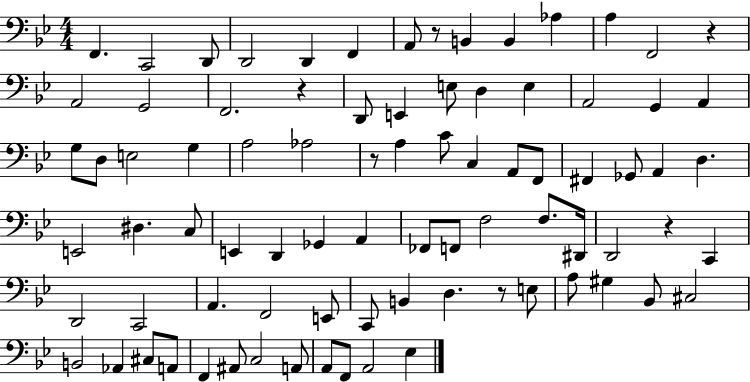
F2/q. C2/h D2/e D2/h D2/q F2/q A2/e R/e B2/q B2/q Ab3/q A3/q F2/h R/q A2/h G2/h F2/h. R/q D2/e E2/q E3/e D3/q E3/q A2/h G2/q A2/q G3/e D3/e E3/h G3/q A3/h Ab3/h R/e A3/q C4/e C3/q A2/e F2/e F#2/q Gb2/e A2/q D3/q. E2/h D#3/q. C3/e E2/q D2/q Gb2/q A2/q Fb2/e F2/e F3/h F3/e. D#2/s D2/h R/q C2/q D2/h C2/h A2/q. F2/h E2/e C2/e B2/q D3/q. R/e E3/e A3/e G#3/q Bb2/e C#3/h B2/h Ab2/q C#3/e A2/e F2/q A#2/e C3/h A2/e A2/e F2/e A2/h Eb3/q